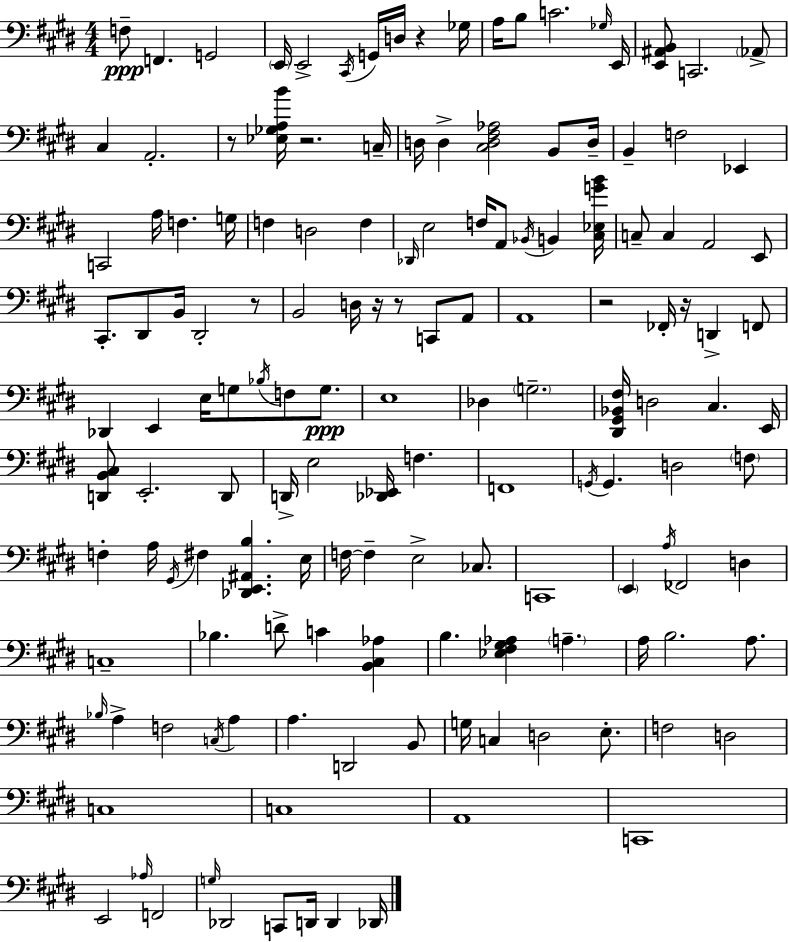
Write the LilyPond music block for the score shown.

{
  \clef bass
  \numericTimeSignature
  \time 4/4
  \key e \major
  f8--\ppp f,4. g,2 | \parenthesize e,16 e,2-> \acciaccatura { cis,16 } g,16 d16 r4 ges16 | a16 b8 c'2. \grace { ges16 } e,16 | <e, ais, b,>8 c,2. \parenthesize aes,8-> | \break cis4 a,2.-. | r8 <ees ges a b'>16 r2. c16-- | d16 d4-> <cis d fis aes>2 b,8 d16-- | b,4-- f2 ees,4 | \break c,2 a16 f4. g16 | f4 d2 f4 | \grace { des,16 } e2 f16 a,8 \acciaccatura { bes,16 } b,4 <cis ees g' b'>16 | c8-- c4 a,2 e,8 | \break cis,8.-. dis,8 b,16 dis,2-. r8 | b,2 d16 r16 r8 c,8 a,8 | a,1 | r2 fes,16-. r16 d,4-> f,8 | \break des,4 e,4 e16 g8 \acciaccatura { bes16 } f8 g8.\ppp | e1 | des4 \parenthesize g2.-- | <dis, gis, bes, fis>16 d2 cis4. e,16 | \break <d, b, cis>8 e,2.-. d,8 | d,16-> e2 <des, ees,>16 f4. | f,1 | \acciaccatura { g,16 } g,4. d2 \parenthesize f8 | \break f4-. a16 \acciaccatura { gis,16 } fis4 <des, e, ais, b>4. e16 | f16~ f4-- e2-> ces8. | c,1 | \parenthesize e,4 \acciaccatura { a16 } fes,2 d4 | \break c1-- | bes4. d'8-> c'4 <b, cis aes>4 | b4. <ees fis gis aes>4 \parenthesize a4.-- | a16 b2. a8. | \break \grace { bes16 } a4-> f2 \acciaccatura { c16 } a4 | a4. d,2 b,8 | g16 c4 d2 e8.-. | f2 d2 | \break c1 | c1 | a,1 | c,1 | \break e,2 \grace { aes16 } f,2 | \grace { g16 } des,2 c,8 d,16 d,4 des,16 | \bar "|."
}